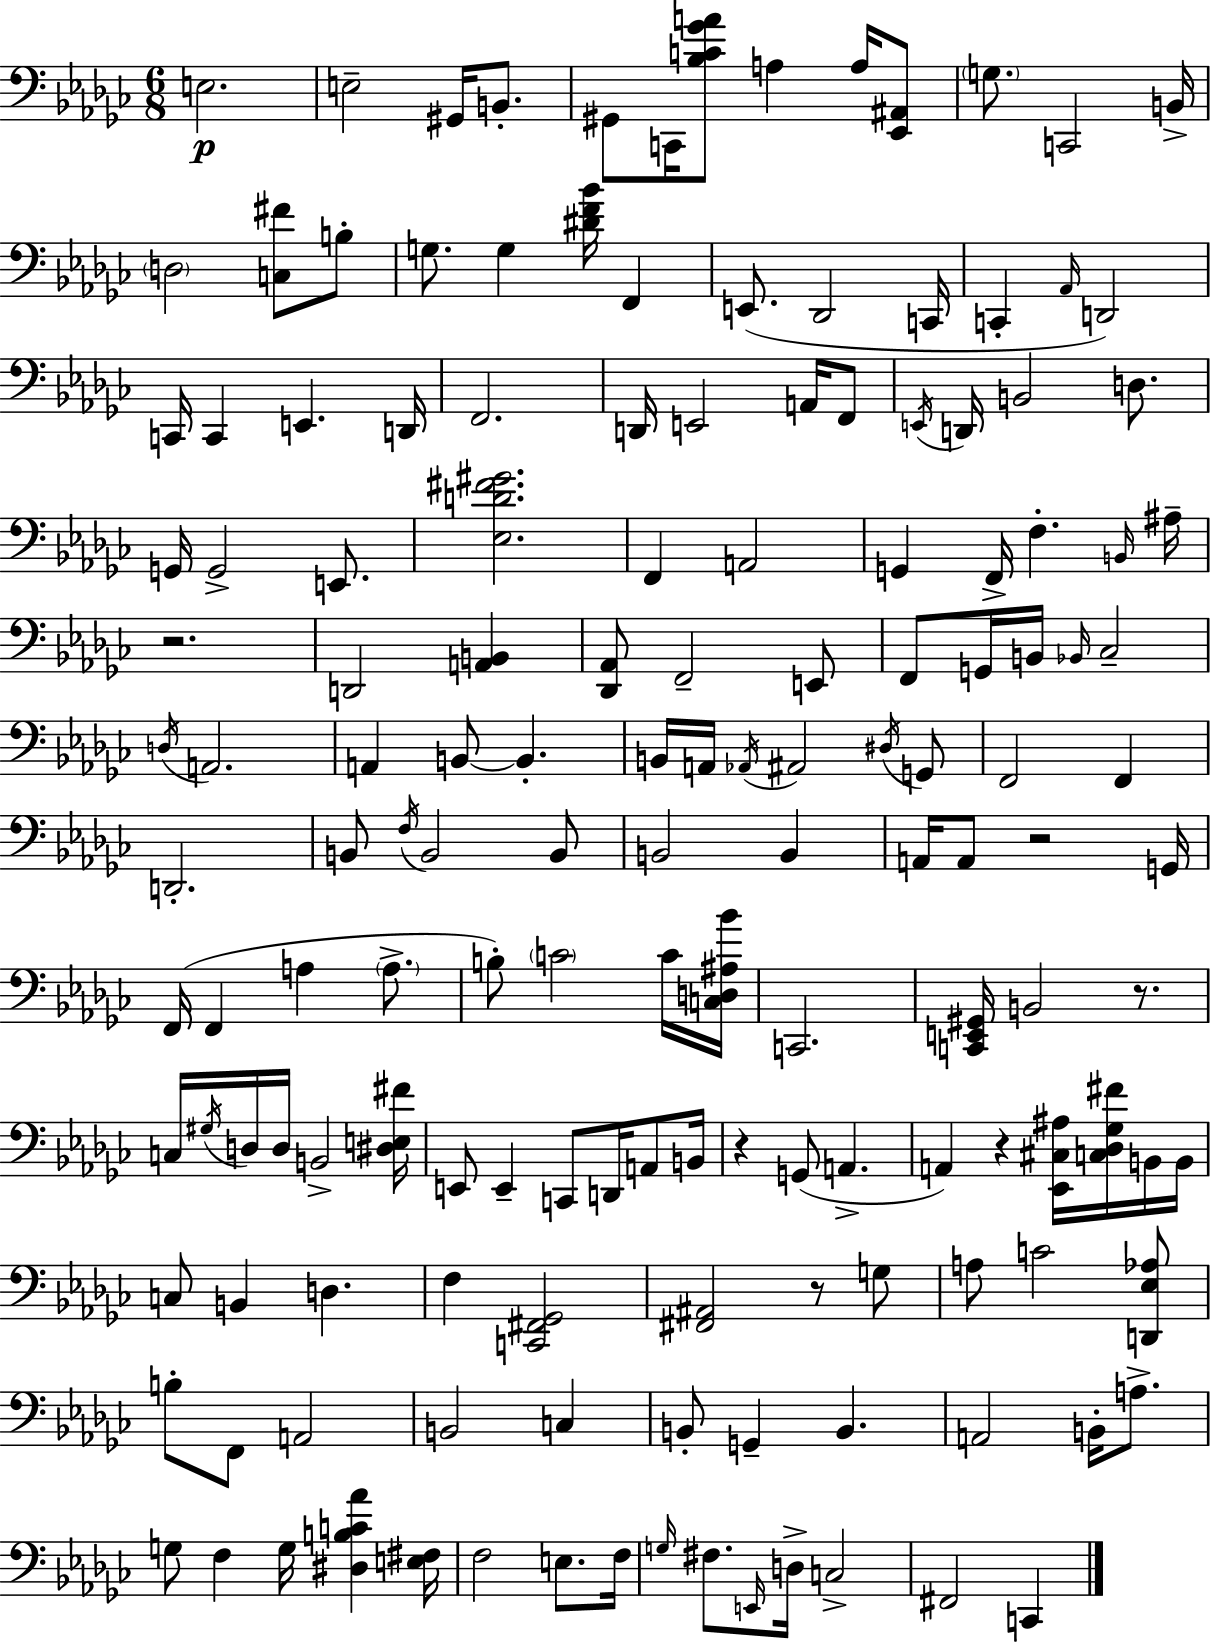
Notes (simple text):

E3/h. E3/h G#2/s B2/e. G#2/e C2/s [Bb3,C4,Gb4,A4]/e A3/q A3/s [Eb2,A#2]/e G3/e. C2/h B2/s D3/h [C3,F#4]/e B3/e G3/e. G3/q [D#4,F4,Bb4]/s F2/q E2/e. Db2/h C2/s C2/q {Ab2/s} D2/h C2/s C2/q E2/q. D2/s F2/h. D2/s E2/h A2/s F2/e {E2/s} D2/s B2/h D3/e. G2/s G2/h E2/e. [Eb3,D4,F#4,G#4]/h. F2/q A2/h G2/q F2/s F3/q. {B2/s} A#3/s R/h. D2/h [A2,B2]/q [Db2,Ab2]/e F2/h E2/e F2/e G2/s B2/s {Bb2/s} Cb3/h {D3/s} A2/h. A2/q B2/e B2/q. B2/s A2/s {Ab2/s} A#2/h {D#3/s} G2/e F2/h F2/q D2/h. B2/e {F3/s} B2/h B2/e B2/h B2/q A2/s A2/e R/h G2/s F2/s F2/q A3/q A3/e. B3/e C4/h C4/s [C3,D3,A#3,Bb4]/s C2/h. [C2,E2,G#2]/s B2/h R/e. C3/s {G#3/s} D3/s D3/s B2/h [D#3,E3,F#4]/s E2/e E2/q C2/e D2/s A2/e B2/s R/q G2/e A2/q. A2/q R/q [Eb2,C#3,A#3]/s [C3,Db3,Gb3,F#4]/s B2/s B2/s C3/e B2/q D3/q. F3/q [C2,F#2,Gb2]/h [F#2,A#2]/h R/e G3/e A3/e C4/h [D2,Eb3,Ab3]/e B3/e F2/e A2/h B2/h C3/q B2/e G2/q B2/q. A2/h B2/s A3/e. G3/e F3/q G3/s [D#3,B3,C4,Ab4]/q [E3,F#3]/s F3/h E3/e. F3/s {G3/s} F#3/e. {E2/s} D3/s C3/h F#2/h C2/q